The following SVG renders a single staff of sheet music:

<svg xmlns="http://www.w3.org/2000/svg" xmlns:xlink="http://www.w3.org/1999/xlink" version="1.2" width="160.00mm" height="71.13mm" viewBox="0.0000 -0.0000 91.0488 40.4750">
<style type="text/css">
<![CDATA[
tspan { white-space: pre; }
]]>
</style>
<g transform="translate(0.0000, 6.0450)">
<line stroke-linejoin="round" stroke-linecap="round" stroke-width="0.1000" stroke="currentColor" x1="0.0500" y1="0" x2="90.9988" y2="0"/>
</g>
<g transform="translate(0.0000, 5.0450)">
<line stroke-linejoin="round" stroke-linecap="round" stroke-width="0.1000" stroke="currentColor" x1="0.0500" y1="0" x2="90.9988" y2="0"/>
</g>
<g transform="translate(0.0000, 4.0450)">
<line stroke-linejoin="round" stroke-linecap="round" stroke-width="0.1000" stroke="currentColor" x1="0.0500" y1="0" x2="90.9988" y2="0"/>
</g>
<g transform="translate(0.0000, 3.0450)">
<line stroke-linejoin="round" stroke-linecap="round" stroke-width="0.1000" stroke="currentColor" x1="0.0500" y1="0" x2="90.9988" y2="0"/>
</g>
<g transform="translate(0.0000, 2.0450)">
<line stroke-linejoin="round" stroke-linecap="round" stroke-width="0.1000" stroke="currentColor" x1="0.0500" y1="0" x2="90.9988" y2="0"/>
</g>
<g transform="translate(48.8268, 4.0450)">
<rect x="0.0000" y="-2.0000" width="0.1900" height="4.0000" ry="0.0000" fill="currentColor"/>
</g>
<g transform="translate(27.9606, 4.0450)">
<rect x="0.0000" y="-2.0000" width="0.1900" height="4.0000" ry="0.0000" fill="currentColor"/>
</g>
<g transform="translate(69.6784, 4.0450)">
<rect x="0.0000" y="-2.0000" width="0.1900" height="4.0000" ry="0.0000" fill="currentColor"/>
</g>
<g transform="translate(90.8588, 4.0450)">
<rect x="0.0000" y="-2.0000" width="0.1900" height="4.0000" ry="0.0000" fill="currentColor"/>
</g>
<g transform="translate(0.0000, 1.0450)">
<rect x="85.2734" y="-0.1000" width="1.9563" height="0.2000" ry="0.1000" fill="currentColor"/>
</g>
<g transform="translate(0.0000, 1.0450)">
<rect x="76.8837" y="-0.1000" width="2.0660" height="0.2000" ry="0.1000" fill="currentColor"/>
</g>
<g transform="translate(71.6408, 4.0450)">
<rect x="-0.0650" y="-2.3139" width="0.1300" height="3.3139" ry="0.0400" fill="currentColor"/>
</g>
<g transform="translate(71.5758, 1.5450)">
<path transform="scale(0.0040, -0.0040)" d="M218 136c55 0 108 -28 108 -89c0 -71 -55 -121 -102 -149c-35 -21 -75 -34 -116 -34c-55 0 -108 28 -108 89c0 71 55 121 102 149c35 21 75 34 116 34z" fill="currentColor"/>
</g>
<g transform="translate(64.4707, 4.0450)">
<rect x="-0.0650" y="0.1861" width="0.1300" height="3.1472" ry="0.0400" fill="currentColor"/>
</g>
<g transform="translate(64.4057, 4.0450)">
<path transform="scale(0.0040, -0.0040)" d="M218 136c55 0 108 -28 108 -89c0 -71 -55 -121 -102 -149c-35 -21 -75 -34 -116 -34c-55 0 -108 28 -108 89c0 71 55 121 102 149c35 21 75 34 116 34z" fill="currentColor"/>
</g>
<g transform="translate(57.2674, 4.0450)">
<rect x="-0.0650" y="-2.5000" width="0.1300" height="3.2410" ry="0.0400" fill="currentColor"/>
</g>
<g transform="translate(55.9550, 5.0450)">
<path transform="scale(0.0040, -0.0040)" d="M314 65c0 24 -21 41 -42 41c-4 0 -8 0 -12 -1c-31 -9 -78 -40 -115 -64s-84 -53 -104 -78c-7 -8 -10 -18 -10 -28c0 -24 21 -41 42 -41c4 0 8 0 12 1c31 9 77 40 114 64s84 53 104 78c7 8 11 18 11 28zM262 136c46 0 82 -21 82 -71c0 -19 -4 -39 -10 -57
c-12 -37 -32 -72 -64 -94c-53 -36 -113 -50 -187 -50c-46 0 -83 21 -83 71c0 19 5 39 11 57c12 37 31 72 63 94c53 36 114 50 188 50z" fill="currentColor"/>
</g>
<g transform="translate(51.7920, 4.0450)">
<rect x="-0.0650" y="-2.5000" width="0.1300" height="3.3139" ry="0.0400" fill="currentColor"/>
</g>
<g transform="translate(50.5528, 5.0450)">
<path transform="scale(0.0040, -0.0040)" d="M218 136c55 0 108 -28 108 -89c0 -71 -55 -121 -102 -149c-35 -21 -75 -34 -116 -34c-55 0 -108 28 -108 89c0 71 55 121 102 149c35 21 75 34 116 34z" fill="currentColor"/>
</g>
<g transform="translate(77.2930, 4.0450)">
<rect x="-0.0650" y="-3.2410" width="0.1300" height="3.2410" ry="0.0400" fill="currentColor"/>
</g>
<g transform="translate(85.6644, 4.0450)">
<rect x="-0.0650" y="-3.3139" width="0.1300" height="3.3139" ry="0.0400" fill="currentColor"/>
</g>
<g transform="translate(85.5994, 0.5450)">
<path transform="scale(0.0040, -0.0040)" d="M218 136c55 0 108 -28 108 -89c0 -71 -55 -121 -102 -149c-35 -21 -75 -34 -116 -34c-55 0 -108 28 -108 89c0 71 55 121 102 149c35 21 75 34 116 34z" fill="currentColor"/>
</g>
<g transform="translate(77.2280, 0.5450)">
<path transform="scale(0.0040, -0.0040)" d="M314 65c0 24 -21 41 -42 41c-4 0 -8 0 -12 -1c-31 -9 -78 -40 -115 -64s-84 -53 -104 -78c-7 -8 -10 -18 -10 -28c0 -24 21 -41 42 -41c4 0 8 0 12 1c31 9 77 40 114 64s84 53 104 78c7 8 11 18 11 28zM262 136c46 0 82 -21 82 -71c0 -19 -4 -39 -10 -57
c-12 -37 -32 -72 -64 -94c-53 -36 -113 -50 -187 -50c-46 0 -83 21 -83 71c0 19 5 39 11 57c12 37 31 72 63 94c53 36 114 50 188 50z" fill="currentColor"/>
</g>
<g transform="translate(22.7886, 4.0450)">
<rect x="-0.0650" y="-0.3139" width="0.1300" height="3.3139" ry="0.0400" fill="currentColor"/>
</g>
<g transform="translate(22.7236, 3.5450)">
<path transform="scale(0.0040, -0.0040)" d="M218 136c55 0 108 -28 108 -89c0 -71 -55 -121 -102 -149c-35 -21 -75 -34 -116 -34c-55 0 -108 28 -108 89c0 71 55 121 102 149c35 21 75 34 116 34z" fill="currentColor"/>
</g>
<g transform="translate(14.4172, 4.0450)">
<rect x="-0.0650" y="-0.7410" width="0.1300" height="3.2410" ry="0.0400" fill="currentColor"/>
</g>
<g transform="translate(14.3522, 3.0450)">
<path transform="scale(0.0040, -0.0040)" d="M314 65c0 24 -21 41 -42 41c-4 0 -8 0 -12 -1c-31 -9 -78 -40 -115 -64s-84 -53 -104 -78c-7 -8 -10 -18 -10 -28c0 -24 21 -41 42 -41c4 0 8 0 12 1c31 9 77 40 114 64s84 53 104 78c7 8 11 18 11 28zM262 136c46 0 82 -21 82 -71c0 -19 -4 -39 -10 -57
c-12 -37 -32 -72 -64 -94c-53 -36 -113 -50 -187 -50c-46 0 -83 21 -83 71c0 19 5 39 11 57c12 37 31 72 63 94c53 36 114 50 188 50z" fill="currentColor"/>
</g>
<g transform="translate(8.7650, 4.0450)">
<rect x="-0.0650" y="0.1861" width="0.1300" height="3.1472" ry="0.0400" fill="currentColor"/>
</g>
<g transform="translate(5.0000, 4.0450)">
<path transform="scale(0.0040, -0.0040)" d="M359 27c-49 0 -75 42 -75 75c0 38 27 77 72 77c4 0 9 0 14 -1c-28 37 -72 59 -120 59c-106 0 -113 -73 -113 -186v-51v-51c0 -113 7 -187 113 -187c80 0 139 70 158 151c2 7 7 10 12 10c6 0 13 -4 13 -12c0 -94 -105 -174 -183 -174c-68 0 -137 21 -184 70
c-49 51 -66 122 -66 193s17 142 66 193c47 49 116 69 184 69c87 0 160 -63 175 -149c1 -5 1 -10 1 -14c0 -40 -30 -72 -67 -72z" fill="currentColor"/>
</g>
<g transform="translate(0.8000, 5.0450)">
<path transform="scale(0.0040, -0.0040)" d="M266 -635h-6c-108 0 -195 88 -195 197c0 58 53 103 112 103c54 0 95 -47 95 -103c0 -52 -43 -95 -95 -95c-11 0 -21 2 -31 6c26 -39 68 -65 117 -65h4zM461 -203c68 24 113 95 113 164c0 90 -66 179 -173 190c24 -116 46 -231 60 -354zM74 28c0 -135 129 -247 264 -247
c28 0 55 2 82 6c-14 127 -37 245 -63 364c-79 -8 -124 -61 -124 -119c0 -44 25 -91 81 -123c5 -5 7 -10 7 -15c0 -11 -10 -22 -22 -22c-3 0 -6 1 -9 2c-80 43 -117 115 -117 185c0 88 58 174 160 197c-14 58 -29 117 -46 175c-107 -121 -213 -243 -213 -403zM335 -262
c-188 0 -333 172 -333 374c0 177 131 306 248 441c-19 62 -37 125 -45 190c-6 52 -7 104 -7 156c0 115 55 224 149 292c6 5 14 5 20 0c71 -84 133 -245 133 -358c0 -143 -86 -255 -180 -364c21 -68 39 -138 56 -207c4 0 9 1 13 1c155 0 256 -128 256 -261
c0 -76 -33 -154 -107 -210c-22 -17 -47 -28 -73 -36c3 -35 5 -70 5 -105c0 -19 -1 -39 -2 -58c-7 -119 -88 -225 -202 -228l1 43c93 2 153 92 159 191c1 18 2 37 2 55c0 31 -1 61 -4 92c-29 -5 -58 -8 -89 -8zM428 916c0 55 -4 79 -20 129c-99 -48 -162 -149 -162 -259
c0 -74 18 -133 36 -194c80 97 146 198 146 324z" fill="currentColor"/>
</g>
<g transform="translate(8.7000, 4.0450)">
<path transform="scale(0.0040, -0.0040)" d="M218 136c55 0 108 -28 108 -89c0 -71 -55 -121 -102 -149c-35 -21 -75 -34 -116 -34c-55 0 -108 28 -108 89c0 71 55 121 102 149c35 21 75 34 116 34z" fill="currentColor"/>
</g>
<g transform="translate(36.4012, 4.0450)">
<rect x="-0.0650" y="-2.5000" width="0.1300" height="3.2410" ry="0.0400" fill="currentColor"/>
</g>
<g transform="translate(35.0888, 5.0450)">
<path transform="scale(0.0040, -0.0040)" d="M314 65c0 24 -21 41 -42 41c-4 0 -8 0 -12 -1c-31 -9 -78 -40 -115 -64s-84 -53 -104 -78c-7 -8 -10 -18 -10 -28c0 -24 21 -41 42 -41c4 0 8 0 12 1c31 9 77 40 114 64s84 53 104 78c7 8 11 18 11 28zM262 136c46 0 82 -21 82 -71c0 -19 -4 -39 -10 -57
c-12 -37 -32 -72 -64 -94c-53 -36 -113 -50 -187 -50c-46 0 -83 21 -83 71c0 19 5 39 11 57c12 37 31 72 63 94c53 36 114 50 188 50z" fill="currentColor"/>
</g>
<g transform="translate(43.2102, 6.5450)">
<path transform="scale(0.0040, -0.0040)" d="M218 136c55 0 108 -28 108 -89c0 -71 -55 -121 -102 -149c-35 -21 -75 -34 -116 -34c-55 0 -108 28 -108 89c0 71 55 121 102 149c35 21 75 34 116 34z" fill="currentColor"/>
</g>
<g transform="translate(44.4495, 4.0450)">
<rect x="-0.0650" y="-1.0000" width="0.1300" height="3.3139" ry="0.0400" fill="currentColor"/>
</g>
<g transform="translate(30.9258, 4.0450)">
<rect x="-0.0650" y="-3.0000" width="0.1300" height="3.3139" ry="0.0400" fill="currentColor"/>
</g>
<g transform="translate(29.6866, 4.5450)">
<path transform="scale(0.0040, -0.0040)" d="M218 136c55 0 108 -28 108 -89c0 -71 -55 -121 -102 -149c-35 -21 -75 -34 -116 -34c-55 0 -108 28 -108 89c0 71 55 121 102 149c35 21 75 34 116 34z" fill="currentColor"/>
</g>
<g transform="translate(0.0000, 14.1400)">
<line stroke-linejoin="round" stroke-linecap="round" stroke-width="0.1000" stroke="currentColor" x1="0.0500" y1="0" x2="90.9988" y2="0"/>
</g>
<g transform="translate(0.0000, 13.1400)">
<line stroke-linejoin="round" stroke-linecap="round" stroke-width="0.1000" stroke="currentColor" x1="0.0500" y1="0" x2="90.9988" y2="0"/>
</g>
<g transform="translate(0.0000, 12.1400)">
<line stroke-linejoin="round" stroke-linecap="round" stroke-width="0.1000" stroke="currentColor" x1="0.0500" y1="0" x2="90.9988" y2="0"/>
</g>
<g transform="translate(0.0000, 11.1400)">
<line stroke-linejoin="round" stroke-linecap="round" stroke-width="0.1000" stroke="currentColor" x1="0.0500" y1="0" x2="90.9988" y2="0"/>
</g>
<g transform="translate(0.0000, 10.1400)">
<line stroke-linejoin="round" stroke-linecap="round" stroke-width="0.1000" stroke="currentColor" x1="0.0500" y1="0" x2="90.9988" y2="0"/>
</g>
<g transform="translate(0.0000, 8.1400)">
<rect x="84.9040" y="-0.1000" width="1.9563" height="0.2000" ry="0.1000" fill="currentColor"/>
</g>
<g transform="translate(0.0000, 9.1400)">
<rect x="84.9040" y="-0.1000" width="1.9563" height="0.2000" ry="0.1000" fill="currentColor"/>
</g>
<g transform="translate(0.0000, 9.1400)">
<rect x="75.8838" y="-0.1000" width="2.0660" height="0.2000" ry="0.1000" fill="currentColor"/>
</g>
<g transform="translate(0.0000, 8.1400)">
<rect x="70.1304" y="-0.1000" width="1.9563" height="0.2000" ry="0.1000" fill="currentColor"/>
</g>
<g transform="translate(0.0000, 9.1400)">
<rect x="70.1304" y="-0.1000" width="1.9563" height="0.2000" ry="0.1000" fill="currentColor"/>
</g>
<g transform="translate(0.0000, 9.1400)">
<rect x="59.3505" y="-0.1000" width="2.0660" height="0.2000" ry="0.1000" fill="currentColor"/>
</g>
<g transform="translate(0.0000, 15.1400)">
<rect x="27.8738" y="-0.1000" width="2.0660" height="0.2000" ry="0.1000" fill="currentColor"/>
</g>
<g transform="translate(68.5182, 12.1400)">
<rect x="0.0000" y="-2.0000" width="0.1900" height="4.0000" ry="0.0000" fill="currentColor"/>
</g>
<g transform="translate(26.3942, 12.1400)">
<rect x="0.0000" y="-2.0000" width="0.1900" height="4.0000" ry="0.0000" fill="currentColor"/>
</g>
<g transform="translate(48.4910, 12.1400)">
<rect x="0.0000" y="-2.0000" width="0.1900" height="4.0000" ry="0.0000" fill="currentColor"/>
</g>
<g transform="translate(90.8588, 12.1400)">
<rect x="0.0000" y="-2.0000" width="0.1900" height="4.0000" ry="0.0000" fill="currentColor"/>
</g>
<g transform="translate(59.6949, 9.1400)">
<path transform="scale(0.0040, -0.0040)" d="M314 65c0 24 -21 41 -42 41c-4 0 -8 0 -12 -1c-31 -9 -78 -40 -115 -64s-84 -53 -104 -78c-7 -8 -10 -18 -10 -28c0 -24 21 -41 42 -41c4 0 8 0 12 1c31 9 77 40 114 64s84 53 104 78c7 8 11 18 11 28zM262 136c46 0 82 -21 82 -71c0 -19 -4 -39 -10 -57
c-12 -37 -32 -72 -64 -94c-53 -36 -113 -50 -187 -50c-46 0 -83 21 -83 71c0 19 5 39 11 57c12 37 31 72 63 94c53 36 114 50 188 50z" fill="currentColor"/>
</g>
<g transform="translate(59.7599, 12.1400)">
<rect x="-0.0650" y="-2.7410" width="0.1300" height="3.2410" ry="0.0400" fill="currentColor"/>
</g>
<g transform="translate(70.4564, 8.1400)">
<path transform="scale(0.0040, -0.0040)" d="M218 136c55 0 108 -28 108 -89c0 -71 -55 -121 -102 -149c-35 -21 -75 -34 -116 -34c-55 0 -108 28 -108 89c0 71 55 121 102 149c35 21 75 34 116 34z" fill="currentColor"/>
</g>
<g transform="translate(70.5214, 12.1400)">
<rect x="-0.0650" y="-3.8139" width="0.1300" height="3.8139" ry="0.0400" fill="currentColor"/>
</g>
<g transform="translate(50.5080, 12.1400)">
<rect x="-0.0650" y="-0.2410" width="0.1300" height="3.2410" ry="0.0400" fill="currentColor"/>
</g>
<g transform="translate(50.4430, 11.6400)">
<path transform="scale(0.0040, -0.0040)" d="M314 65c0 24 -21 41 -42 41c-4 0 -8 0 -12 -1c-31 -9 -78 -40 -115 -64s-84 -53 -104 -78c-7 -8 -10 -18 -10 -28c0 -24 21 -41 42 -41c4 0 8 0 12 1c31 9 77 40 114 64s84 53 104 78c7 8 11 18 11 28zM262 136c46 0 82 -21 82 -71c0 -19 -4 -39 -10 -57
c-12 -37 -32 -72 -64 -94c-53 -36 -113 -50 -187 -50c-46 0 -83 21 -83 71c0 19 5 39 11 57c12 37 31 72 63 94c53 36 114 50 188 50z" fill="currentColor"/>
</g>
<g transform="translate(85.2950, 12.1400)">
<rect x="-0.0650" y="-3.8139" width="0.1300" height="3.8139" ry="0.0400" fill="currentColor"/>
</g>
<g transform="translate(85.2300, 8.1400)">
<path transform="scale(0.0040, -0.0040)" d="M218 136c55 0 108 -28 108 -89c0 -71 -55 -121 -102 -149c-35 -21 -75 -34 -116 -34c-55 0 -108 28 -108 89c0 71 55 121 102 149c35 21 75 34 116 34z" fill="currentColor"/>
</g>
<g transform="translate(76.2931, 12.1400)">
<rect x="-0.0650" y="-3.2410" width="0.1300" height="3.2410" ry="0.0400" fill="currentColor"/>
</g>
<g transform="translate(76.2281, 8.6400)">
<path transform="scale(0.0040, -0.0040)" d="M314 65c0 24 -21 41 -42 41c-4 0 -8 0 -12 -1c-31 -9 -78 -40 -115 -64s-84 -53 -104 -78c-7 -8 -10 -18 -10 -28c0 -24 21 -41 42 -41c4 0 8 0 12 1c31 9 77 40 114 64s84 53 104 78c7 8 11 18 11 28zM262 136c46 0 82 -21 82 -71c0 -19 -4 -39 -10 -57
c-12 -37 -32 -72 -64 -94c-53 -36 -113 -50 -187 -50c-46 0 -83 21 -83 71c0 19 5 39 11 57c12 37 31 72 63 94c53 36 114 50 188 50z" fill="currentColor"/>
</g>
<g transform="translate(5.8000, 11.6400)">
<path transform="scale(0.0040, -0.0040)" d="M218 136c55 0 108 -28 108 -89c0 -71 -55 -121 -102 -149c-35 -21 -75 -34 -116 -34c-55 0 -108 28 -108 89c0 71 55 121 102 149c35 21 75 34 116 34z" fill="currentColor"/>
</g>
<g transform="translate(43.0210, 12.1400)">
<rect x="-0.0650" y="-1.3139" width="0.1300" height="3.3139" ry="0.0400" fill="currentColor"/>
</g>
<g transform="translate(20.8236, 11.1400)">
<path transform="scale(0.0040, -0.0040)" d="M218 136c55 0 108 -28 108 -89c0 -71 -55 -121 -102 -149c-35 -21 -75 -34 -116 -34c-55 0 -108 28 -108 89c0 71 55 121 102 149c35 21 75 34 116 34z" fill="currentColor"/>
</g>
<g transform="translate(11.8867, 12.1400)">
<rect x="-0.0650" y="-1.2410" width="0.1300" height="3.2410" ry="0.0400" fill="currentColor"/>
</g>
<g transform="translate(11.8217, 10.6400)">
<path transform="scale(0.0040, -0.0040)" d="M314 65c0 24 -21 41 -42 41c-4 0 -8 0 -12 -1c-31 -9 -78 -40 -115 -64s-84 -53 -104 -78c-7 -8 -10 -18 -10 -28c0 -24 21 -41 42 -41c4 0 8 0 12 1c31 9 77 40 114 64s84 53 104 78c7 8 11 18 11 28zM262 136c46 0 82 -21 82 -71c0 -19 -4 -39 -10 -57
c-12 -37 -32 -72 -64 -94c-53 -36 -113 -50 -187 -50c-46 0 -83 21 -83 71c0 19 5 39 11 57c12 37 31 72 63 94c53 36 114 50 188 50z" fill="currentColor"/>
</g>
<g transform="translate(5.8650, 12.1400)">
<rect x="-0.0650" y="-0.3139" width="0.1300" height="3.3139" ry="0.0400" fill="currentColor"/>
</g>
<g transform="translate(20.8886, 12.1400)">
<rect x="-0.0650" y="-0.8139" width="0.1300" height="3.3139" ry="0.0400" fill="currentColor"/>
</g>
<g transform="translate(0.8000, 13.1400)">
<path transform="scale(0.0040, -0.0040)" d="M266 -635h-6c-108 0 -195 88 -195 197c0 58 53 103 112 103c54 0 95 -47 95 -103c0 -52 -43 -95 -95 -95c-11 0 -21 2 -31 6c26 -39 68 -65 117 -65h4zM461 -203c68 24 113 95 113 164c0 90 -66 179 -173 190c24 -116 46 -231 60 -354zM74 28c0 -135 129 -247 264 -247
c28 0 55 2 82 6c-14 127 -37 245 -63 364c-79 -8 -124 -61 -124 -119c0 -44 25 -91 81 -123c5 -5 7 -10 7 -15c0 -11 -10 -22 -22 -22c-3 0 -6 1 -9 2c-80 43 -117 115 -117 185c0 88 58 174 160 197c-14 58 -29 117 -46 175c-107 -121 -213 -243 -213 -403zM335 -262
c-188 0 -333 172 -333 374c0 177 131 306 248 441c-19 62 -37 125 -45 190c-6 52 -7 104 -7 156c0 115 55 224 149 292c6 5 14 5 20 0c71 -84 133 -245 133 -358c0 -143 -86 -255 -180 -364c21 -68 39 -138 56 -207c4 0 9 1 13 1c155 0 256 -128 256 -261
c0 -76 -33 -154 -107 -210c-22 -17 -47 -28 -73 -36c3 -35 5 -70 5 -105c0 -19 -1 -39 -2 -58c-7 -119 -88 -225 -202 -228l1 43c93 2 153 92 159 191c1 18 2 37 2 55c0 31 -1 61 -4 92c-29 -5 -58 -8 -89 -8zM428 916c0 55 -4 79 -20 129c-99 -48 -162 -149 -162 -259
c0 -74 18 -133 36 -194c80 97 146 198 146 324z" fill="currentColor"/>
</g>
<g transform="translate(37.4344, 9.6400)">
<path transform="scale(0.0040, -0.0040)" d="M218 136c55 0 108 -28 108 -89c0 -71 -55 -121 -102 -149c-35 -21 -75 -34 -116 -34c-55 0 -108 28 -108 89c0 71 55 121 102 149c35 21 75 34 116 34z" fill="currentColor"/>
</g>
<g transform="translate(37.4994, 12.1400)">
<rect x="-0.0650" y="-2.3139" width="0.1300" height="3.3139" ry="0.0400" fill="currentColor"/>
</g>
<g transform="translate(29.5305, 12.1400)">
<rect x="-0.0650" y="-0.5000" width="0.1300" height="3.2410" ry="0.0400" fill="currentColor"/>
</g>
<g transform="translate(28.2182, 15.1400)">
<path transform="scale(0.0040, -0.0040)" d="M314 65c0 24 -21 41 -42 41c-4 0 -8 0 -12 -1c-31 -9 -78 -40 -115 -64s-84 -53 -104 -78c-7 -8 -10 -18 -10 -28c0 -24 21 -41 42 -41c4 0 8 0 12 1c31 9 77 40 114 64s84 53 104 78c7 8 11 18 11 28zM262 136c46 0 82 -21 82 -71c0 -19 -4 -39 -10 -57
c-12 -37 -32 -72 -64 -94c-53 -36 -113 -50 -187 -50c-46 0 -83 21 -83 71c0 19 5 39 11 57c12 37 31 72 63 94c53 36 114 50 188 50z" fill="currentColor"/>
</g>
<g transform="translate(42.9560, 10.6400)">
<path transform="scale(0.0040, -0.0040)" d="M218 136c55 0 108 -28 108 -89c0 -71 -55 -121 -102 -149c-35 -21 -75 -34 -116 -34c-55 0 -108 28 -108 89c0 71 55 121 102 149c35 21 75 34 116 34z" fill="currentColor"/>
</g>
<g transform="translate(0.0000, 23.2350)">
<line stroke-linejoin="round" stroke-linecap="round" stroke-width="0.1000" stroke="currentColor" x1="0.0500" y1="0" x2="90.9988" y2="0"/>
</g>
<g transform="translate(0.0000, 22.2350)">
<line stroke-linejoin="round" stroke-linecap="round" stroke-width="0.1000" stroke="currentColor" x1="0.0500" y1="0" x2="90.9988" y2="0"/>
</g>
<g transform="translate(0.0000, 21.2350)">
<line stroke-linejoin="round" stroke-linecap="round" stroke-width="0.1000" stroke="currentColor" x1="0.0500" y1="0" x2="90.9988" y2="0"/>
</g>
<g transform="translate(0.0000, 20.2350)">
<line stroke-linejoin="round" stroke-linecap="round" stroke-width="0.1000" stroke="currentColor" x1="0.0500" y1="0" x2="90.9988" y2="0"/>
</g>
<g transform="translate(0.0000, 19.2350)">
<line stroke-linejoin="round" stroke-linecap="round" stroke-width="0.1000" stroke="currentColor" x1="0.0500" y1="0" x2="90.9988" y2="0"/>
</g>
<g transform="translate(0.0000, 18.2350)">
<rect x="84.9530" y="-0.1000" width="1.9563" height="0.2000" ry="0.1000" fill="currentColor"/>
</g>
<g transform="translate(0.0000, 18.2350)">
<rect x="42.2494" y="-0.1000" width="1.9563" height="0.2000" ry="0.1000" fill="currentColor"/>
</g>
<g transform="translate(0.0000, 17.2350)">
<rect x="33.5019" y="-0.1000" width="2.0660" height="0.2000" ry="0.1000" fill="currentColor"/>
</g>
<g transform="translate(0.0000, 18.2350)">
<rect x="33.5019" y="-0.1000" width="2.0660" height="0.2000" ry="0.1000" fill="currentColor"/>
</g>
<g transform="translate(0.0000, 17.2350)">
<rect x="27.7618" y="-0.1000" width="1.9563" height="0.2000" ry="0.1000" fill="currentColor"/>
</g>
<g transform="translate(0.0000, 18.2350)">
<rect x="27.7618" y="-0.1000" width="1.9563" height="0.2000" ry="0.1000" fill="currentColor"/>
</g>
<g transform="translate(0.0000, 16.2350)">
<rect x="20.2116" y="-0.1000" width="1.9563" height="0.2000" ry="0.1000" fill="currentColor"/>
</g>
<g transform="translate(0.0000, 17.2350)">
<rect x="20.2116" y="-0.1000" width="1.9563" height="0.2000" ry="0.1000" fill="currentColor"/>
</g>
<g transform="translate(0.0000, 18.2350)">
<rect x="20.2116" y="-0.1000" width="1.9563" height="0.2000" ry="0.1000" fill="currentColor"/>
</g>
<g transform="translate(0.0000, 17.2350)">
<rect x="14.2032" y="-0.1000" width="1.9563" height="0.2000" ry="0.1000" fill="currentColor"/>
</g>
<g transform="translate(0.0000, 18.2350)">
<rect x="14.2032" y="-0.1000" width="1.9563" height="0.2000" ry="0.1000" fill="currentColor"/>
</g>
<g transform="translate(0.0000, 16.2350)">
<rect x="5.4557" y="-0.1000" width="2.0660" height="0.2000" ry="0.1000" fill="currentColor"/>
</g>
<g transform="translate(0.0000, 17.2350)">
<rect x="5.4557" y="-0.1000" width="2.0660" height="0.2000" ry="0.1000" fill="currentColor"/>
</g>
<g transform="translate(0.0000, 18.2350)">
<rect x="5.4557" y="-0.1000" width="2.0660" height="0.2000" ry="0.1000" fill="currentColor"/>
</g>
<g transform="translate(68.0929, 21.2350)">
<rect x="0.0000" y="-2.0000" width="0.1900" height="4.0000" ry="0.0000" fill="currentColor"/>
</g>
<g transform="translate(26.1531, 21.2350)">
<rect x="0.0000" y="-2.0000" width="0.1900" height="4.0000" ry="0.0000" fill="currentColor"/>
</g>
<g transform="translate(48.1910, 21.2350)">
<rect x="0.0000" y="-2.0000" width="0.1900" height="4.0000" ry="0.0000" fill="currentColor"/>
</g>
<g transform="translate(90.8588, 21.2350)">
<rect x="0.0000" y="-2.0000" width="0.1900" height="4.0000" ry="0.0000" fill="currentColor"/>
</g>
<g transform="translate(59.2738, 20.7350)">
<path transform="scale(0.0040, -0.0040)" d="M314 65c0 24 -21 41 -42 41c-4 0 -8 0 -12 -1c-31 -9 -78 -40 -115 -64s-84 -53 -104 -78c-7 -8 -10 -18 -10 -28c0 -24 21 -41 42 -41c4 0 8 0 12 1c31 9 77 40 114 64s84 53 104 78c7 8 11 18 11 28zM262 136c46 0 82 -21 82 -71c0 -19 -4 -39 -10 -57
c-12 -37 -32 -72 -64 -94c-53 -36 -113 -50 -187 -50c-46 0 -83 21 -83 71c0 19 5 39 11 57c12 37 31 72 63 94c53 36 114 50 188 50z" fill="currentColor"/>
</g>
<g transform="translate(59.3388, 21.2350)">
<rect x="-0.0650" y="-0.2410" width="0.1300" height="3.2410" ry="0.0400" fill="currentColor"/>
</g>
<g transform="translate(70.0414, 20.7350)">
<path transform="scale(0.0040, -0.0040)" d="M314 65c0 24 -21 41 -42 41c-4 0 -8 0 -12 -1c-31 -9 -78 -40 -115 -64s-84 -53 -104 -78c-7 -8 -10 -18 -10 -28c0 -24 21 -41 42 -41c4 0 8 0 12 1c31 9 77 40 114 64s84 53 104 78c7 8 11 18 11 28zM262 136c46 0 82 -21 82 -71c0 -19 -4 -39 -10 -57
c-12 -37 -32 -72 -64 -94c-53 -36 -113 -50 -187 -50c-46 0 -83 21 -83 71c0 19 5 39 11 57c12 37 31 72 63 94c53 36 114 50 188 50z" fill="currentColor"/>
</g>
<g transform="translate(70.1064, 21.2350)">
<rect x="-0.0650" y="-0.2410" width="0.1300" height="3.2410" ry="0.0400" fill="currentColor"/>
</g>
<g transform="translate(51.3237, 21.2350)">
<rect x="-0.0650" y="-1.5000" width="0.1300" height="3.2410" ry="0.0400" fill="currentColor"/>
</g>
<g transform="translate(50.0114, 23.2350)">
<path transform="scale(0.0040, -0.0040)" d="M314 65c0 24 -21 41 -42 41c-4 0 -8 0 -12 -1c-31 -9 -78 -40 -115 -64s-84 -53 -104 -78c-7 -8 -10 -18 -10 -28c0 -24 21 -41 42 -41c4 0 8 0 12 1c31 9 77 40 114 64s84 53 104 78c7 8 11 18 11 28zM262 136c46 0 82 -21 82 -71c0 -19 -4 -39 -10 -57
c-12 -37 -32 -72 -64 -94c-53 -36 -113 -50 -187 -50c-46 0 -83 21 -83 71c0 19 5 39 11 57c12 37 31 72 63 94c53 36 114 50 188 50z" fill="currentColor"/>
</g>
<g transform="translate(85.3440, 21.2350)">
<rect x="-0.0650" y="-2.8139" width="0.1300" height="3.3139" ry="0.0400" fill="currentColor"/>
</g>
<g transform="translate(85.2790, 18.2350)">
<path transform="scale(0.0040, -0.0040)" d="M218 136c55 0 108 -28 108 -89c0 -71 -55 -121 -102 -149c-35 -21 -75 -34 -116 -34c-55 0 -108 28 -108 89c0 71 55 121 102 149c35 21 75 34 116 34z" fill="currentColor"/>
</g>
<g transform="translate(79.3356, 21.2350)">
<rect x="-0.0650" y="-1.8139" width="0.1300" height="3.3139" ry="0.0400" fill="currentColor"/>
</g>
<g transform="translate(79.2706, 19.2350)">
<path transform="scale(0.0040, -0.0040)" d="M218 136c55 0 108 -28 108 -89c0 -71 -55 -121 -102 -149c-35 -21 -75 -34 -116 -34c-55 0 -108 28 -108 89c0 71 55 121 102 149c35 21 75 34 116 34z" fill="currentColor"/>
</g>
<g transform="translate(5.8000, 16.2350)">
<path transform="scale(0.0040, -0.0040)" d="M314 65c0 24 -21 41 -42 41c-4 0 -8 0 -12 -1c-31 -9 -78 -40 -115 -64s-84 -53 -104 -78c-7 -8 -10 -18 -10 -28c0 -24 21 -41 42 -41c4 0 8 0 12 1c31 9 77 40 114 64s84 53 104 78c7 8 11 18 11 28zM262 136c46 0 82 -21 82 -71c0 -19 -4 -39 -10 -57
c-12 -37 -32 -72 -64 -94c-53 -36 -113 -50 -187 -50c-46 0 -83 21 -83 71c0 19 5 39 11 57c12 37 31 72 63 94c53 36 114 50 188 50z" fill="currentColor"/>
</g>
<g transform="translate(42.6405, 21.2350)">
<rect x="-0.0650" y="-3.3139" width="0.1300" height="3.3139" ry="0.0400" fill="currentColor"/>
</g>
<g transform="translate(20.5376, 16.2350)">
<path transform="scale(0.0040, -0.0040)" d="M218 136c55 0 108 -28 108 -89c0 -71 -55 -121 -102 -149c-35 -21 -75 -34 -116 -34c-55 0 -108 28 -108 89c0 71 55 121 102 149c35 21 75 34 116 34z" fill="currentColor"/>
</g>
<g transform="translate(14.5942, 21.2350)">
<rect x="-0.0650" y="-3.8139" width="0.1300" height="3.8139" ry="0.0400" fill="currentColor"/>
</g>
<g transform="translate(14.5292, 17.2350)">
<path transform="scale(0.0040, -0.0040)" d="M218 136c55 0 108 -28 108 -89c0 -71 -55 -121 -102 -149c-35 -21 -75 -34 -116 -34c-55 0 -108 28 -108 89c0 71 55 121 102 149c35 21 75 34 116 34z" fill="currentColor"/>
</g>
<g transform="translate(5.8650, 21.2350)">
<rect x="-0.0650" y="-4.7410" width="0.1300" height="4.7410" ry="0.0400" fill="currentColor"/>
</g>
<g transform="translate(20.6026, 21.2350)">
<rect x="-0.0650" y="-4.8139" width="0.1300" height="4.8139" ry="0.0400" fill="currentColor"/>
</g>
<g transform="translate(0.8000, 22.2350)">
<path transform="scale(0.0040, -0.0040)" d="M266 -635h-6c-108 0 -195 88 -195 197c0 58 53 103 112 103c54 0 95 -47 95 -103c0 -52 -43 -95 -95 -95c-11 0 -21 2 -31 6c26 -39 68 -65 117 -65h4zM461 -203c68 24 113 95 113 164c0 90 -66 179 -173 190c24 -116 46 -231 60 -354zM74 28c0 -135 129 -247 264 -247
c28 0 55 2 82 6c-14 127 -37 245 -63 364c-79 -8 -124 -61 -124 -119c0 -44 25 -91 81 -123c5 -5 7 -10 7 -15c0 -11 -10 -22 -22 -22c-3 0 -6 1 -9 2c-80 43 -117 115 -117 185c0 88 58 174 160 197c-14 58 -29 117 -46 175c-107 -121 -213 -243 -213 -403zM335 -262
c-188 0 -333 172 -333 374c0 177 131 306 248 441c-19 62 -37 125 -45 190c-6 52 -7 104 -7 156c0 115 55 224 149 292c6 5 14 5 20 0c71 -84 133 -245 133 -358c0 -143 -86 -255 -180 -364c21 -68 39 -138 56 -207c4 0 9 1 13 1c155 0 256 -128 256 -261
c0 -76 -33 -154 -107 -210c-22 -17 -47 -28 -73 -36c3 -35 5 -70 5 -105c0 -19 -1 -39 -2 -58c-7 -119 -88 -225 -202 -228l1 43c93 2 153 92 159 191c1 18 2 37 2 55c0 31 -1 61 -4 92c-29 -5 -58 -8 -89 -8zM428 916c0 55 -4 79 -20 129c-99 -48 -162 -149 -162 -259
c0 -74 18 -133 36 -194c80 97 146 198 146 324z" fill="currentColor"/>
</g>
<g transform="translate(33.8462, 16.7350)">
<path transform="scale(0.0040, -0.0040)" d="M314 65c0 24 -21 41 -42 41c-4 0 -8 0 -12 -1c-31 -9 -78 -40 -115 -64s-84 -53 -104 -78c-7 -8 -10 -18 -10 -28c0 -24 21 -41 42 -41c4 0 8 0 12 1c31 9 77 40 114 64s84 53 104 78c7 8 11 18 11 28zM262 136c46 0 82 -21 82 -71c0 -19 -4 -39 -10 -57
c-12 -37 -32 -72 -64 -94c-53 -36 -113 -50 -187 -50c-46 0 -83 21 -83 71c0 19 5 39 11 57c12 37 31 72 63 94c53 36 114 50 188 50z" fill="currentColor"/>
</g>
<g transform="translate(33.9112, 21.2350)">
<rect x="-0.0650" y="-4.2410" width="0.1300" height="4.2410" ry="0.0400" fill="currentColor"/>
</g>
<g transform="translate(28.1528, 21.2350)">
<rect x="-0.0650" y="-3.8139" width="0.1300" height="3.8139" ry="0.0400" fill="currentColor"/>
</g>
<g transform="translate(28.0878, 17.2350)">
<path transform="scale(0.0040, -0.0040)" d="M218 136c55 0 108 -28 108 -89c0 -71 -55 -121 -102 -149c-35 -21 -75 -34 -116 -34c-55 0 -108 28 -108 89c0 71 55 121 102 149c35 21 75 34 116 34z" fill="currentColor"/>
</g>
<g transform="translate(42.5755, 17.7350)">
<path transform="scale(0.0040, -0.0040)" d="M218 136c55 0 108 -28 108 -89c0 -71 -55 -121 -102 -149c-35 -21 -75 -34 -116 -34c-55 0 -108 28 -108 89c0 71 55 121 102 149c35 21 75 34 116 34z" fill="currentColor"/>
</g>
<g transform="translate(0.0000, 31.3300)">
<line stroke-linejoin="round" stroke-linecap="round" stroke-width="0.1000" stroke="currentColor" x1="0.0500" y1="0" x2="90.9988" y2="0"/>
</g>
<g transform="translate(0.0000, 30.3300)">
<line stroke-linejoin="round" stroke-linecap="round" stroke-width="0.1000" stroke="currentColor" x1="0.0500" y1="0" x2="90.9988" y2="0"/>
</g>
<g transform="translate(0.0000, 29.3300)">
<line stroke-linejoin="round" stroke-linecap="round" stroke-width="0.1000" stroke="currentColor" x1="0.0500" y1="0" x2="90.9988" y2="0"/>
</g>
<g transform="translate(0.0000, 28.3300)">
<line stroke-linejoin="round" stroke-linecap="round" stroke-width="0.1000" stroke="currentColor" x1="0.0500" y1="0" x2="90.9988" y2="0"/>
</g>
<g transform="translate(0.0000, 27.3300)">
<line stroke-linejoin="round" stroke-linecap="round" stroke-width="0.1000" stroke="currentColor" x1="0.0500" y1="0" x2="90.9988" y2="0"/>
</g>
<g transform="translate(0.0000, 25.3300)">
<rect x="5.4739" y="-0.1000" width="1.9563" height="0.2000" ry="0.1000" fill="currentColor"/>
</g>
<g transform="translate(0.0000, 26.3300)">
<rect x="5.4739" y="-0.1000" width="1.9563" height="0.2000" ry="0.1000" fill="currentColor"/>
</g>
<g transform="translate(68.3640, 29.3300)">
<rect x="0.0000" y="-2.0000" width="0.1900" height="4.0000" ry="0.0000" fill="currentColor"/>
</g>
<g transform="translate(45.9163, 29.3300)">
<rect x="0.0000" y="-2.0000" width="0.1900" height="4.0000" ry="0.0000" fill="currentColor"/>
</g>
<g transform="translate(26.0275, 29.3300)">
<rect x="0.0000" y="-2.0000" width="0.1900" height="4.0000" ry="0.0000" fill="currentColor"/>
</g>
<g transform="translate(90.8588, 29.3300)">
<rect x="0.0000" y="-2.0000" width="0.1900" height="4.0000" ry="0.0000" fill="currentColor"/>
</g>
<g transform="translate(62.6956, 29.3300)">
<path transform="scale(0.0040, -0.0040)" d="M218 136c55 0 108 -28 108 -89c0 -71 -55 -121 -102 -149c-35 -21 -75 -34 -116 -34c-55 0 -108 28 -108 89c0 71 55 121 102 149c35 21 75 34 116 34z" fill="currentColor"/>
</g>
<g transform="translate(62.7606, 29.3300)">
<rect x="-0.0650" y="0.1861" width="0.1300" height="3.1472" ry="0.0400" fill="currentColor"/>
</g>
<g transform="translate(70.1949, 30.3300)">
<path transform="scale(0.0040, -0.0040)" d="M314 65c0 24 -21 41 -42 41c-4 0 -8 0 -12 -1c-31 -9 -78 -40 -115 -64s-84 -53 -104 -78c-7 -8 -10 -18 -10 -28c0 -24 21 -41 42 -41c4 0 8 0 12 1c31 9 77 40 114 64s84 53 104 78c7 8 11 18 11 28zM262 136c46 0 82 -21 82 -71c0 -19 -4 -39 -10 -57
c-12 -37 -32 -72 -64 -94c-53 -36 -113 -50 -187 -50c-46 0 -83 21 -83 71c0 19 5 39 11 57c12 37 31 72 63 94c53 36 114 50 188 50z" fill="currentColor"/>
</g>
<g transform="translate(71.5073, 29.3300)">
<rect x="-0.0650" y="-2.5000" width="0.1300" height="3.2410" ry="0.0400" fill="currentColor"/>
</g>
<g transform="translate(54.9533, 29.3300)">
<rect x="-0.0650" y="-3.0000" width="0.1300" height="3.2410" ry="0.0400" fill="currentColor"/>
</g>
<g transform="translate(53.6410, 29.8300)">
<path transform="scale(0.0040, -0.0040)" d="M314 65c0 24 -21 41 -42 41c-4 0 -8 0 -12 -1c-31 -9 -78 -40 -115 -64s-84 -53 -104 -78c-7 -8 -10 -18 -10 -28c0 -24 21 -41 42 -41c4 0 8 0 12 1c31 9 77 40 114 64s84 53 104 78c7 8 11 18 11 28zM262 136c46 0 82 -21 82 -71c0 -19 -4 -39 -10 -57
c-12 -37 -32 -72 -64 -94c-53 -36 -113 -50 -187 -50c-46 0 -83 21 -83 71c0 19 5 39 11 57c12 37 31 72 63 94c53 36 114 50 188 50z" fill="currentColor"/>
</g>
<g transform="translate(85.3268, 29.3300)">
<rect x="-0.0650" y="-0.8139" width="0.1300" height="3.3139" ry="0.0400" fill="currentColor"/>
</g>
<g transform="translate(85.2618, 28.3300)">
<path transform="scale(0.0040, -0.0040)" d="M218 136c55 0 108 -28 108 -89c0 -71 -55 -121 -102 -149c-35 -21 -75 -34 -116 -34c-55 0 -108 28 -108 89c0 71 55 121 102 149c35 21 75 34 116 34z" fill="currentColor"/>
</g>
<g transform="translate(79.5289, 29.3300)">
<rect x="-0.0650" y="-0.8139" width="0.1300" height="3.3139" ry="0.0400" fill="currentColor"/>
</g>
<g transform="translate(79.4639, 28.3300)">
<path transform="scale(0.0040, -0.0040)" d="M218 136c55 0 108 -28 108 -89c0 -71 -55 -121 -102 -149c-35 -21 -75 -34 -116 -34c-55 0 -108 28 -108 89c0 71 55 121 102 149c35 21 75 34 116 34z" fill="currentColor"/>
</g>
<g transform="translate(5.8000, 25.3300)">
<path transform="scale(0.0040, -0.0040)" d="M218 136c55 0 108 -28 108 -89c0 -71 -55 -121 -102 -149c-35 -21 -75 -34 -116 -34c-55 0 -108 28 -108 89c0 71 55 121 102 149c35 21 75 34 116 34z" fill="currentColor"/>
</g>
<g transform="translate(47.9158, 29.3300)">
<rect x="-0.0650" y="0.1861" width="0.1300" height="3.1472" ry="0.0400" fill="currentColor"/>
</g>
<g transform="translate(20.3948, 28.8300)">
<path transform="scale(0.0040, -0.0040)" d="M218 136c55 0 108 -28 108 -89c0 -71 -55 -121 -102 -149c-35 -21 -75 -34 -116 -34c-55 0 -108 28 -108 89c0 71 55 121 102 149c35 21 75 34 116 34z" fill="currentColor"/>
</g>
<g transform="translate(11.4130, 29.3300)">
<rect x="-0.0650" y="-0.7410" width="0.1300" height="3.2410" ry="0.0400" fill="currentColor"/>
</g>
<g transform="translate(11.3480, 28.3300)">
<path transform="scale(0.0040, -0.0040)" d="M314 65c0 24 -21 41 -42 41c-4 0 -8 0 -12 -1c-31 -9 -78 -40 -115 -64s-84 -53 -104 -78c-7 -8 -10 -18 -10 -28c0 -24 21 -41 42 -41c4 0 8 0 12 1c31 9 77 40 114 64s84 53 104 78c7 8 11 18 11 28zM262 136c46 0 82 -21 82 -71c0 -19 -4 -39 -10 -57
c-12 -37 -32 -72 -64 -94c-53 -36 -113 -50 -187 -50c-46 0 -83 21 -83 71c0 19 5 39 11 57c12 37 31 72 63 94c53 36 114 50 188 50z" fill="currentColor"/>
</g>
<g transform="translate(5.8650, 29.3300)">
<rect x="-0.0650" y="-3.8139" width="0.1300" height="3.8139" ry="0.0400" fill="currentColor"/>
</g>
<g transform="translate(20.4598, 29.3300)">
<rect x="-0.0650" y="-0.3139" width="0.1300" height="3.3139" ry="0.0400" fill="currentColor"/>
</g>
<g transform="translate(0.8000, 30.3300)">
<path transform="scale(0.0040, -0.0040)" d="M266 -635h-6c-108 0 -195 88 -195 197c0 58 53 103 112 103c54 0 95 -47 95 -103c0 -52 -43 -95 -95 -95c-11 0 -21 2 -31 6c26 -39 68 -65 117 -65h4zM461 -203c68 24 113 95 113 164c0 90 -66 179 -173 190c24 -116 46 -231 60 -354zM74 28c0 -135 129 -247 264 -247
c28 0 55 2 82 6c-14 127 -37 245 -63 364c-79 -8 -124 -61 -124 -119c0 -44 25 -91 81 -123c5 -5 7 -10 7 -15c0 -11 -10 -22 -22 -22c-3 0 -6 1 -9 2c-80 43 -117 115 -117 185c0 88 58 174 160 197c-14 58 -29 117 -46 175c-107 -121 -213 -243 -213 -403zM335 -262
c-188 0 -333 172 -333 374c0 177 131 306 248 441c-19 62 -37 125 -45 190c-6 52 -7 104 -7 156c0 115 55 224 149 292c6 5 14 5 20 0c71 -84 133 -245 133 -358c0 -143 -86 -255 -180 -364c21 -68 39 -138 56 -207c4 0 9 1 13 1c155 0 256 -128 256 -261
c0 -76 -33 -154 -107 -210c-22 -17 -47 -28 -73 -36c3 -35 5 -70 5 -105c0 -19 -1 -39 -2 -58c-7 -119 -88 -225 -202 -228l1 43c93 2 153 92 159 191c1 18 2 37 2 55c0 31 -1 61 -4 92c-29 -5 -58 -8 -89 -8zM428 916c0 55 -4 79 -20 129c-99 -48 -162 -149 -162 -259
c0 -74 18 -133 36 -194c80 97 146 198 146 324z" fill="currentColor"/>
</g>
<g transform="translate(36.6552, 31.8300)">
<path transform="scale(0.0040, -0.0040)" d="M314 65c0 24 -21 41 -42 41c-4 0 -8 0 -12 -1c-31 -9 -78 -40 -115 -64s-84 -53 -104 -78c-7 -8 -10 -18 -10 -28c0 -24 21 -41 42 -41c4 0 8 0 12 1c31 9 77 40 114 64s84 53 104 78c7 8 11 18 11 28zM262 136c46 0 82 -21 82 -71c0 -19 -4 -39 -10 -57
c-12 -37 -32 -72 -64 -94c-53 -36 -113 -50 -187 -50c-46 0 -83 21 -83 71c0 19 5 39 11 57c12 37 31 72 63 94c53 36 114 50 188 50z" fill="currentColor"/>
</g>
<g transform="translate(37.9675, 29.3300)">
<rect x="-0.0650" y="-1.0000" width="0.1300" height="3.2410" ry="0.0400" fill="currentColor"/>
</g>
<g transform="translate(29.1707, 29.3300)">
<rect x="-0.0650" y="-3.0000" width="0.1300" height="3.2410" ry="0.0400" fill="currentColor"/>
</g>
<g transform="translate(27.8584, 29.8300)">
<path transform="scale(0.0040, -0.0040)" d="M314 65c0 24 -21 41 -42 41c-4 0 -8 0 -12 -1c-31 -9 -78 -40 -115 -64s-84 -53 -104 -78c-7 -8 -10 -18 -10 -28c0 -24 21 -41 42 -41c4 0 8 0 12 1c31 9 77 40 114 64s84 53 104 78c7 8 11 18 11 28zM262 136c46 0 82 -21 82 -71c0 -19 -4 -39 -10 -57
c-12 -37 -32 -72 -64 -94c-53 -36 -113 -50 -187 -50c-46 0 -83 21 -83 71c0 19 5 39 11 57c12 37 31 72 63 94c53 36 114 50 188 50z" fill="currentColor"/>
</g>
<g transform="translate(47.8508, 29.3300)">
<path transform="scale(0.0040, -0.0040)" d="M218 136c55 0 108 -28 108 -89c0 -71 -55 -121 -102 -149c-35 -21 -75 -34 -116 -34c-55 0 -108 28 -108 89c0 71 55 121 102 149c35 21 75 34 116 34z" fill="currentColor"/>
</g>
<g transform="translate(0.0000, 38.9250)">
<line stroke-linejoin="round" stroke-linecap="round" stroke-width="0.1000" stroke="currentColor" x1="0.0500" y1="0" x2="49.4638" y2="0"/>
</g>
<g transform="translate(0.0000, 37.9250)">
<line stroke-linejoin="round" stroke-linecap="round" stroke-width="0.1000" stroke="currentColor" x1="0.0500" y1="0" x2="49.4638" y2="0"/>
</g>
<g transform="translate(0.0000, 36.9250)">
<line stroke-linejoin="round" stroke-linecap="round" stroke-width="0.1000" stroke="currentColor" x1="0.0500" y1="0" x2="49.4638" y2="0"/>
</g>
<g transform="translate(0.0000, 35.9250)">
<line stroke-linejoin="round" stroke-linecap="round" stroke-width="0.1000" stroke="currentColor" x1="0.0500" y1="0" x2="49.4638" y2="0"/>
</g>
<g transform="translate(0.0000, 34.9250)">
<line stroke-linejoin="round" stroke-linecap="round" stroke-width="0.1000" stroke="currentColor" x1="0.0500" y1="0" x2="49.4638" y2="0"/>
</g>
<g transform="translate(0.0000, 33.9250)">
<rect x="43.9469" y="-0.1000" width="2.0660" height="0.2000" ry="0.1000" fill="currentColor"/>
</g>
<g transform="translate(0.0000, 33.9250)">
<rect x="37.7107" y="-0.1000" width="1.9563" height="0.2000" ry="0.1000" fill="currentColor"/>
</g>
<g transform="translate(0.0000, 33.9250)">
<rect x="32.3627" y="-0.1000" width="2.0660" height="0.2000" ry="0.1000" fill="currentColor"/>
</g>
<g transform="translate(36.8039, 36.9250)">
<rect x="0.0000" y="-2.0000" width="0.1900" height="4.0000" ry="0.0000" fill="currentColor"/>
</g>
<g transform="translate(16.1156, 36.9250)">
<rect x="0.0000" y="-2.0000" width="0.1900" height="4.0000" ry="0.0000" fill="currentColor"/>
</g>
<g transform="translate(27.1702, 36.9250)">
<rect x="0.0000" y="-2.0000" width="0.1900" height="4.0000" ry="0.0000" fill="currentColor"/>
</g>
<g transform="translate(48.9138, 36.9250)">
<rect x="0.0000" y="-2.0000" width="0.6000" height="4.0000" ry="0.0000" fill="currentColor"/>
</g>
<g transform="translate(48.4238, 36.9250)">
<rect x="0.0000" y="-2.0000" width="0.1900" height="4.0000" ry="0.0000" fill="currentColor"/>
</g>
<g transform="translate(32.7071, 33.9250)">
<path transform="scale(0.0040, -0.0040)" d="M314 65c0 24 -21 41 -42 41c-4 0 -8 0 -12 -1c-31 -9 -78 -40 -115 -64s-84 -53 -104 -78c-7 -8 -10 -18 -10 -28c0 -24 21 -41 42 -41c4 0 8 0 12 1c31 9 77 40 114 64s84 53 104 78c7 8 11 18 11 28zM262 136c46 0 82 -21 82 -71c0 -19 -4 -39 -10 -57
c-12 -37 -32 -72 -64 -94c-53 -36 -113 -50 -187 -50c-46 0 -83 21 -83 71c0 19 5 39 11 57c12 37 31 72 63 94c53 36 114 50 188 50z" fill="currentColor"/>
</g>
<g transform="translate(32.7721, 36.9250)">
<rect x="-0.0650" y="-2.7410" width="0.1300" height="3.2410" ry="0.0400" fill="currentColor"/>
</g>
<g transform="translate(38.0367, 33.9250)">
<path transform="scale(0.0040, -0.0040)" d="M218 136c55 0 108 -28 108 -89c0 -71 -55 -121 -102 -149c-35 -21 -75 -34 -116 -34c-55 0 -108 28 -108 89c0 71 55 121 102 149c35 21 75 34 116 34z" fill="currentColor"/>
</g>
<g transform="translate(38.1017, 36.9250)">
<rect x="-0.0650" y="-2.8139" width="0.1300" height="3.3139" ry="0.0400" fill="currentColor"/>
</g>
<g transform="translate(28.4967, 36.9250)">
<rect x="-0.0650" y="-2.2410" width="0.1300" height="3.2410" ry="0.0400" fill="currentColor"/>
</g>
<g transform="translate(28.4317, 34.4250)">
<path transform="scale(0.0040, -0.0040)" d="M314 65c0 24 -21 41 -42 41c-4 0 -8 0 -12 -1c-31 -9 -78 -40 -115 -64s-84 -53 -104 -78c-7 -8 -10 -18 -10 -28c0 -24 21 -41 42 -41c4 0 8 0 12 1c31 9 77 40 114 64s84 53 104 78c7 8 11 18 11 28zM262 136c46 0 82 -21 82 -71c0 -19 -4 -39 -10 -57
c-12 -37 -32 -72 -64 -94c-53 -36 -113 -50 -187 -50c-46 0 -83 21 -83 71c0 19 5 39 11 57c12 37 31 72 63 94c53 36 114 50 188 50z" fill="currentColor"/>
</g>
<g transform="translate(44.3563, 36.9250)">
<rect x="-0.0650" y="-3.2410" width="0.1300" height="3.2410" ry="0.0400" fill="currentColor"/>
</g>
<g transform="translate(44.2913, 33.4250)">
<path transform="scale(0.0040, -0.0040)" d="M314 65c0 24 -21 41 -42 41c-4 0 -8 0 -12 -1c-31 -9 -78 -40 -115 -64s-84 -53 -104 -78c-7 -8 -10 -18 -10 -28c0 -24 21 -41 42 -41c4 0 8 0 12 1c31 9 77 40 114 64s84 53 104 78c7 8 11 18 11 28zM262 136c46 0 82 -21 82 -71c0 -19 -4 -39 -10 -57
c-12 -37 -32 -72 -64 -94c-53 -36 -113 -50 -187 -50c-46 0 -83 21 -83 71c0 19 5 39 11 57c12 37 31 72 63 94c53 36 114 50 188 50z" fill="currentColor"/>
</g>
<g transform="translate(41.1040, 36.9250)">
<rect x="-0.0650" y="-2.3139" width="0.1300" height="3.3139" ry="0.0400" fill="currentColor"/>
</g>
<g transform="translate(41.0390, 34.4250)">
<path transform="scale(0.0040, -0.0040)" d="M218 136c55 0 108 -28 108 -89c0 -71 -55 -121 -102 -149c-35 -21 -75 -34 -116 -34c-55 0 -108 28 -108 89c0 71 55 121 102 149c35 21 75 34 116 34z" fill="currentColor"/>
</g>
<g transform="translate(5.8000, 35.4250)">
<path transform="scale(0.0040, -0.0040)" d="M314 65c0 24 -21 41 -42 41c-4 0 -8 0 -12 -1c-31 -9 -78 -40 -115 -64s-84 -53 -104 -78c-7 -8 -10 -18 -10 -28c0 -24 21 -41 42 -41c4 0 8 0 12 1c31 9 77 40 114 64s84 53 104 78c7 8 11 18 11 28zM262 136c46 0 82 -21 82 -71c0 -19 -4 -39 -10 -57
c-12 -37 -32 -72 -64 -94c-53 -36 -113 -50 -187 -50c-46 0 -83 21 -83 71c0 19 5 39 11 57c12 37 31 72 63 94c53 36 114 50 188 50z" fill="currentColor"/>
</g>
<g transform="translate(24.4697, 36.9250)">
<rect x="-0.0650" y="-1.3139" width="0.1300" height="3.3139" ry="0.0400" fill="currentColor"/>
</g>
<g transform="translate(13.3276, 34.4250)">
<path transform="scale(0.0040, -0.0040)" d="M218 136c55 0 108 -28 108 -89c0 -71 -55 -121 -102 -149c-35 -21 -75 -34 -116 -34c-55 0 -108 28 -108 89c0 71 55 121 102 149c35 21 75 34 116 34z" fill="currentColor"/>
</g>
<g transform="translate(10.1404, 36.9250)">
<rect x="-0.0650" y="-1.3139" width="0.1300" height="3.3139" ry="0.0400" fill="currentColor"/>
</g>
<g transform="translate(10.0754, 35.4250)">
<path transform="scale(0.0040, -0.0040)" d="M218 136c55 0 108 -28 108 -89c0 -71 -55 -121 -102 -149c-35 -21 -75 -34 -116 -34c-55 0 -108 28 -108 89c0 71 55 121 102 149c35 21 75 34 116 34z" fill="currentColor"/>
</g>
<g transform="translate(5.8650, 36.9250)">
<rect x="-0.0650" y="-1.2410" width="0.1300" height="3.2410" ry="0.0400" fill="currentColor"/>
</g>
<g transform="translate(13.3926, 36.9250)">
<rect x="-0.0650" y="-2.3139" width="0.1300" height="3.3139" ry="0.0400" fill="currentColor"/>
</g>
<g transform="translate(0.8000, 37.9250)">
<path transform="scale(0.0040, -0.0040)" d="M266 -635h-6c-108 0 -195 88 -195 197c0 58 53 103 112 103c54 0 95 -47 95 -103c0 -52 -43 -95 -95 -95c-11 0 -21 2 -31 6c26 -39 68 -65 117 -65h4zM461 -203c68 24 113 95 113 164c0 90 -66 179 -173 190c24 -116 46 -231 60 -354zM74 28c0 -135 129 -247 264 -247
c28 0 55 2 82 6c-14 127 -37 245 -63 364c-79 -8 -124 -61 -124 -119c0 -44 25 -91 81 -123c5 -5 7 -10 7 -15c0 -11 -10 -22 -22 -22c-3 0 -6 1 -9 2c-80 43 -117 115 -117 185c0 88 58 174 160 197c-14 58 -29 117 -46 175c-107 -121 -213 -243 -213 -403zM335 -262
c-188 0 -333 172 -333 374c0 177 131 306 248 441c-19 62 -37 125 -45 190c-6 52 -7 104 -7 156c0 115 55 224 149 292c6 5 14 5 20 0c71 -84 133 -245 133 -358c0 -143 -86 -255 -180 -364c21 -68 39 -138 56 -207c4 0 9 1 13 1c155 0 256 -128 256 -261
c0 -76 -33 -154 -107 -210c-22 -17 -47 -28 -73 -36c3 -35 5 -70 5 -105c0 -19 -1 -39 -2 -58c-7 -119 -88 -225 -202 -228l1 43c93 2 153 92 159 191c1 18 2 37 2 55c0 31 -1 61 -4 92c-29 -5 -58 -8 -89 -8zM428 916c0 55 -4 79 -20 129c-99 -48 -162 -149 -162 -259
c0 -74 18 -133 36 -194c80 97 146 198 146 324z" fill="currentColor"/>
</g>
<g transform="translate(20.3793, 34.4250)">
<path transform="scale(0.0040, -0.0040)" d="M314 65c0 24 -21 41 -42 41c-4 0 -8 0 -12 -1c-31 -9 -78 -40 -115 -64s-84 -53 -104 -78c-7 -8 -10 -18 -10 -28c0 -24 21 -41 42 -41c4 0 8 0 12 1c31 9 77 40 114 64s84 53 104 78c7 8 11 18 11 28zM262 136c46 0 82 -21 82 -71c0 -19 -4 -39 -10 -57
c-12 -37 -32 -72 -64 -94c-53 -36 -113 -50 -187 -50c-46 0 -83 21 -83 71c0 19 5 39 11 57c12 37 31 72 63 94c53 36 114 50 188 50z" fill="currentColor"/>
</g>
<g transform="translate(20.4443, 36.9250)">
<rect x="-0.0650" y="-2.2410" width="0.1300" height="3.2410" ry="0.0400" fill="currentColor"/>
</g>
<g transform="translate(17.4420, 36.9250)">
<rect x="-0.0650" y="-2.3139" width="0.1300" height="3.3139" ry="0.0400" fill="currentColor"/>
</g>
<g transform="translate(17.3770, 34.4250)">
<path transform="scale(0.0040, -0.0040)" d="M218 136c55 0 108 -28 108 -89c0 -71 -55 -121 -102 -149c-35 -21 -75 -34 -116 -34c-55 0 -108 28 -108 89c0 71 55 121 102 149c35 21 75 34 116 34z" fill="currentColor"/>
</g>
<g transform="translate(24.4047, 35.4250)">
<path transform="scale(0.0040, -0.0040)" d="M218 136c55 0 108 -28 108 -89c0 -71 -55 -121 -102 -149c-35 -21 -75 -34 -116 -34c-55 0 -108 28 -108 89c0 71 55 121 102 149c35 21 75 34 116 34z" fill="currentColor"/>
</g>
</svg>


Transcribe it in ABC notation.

X:1
T:
M:C
L:1/8
K:C
B2 d4 c2 | A2 G4 D2 | G2 G4 B2 | g2 b4 b2 |
c2 e4 d2 | C4 g2 e2 | c4 a4 | c'2 b4 c'2 |
e'4 c'2 e'2 | c'2 d'4 b2 | E4 c4 | c4 f2 a2 |
c'2 d4 c2 | A4 D4 | B2 A4 B2 | G4 d2 d2 |
e4 e2 g2 | g2 g4 e2 | g4 a4 | a2 g2 b4 |]